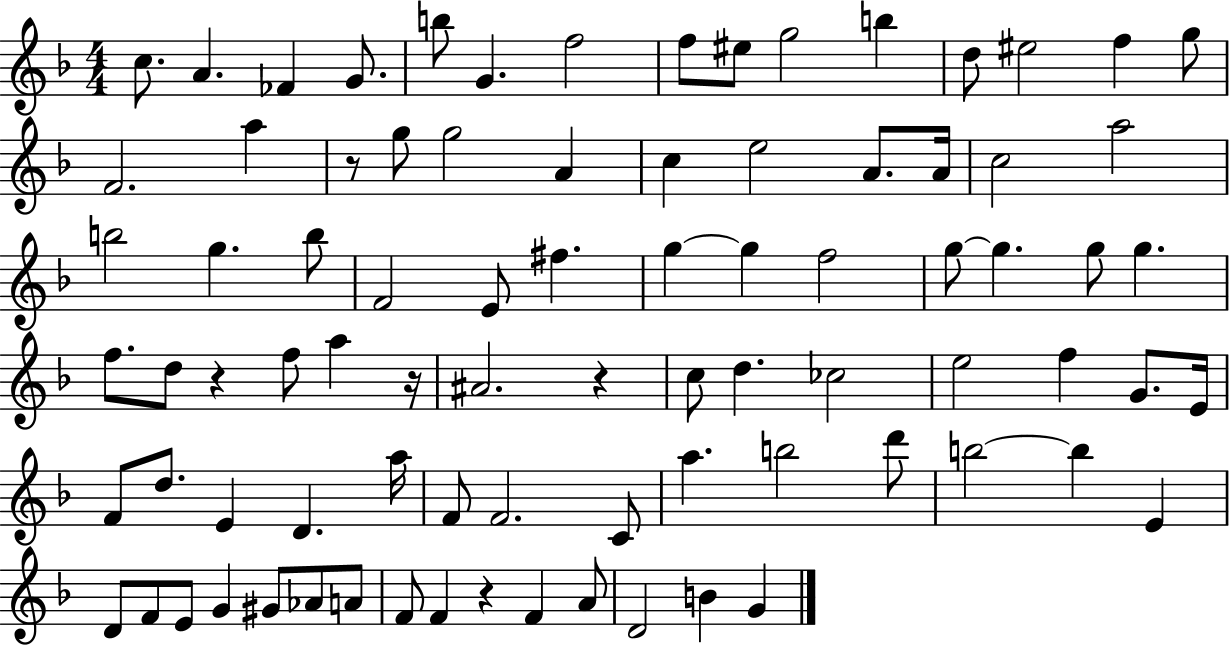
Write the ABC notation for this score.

X:1
T:
M:4/4
L:1/8
K:F
c3/2 A3 _F2 G3/2 | =b G3 f4 | f ^e g4 =b2 | d ^e4 f2 g |
F6 a2 | z g g4 A2 | c2 e4 A3/2 A/2 | c4 a4 |
=b4 g3 =b | F4 E ^f3 | g2- g2 f4 | g- g3 g g3 |
f3/2 d z2 f a2 z/2 | ^A6 z2 | c d3 _c4 | e4 f2 G3/2 E/2 |
F d3/2 E2 D3 a/2 | F F6 C | a3 =b4 d' | =b4- =b2 E2 |
D F E G2 ^G _A =A | F F2 z2 F2 A | D4 =B2 G2 |]